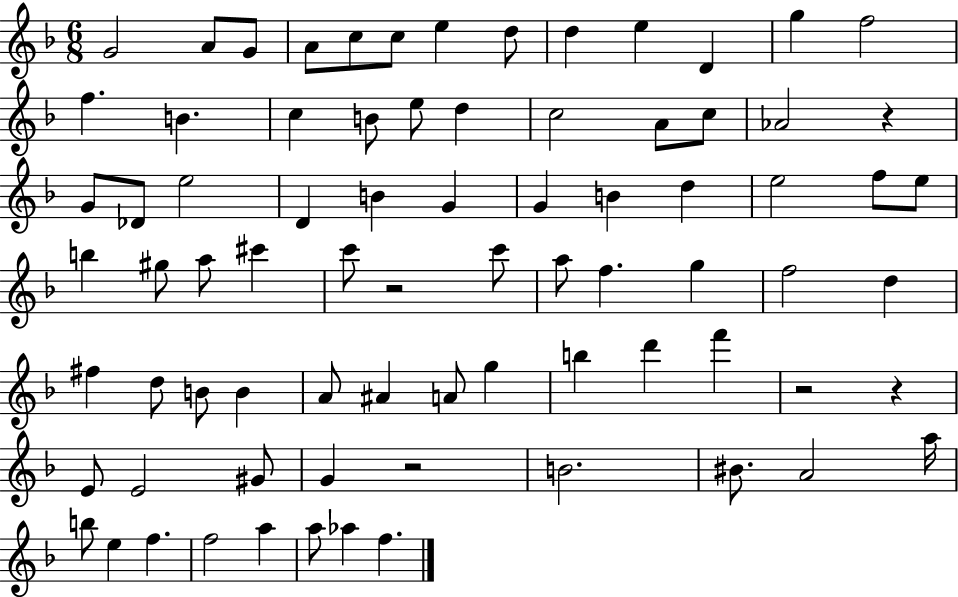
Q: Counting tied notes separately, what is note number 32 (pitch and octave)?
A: D5